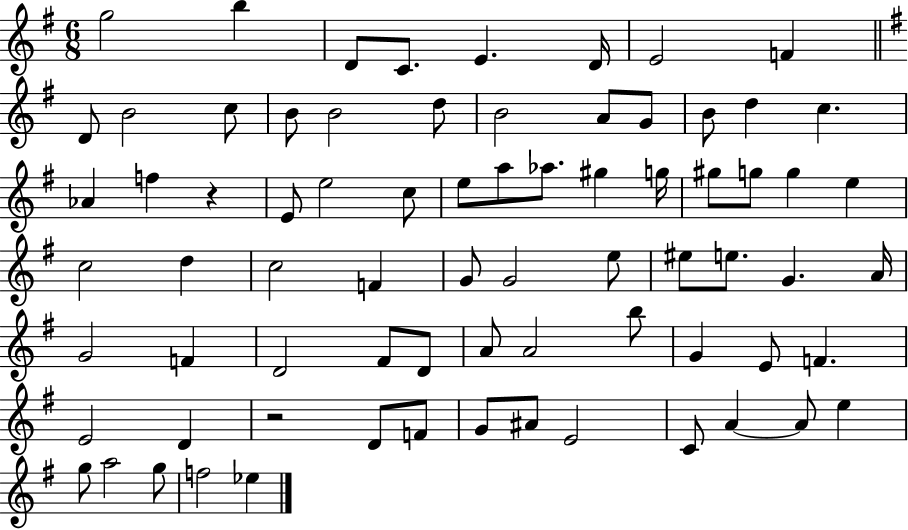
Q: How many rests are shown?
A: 2